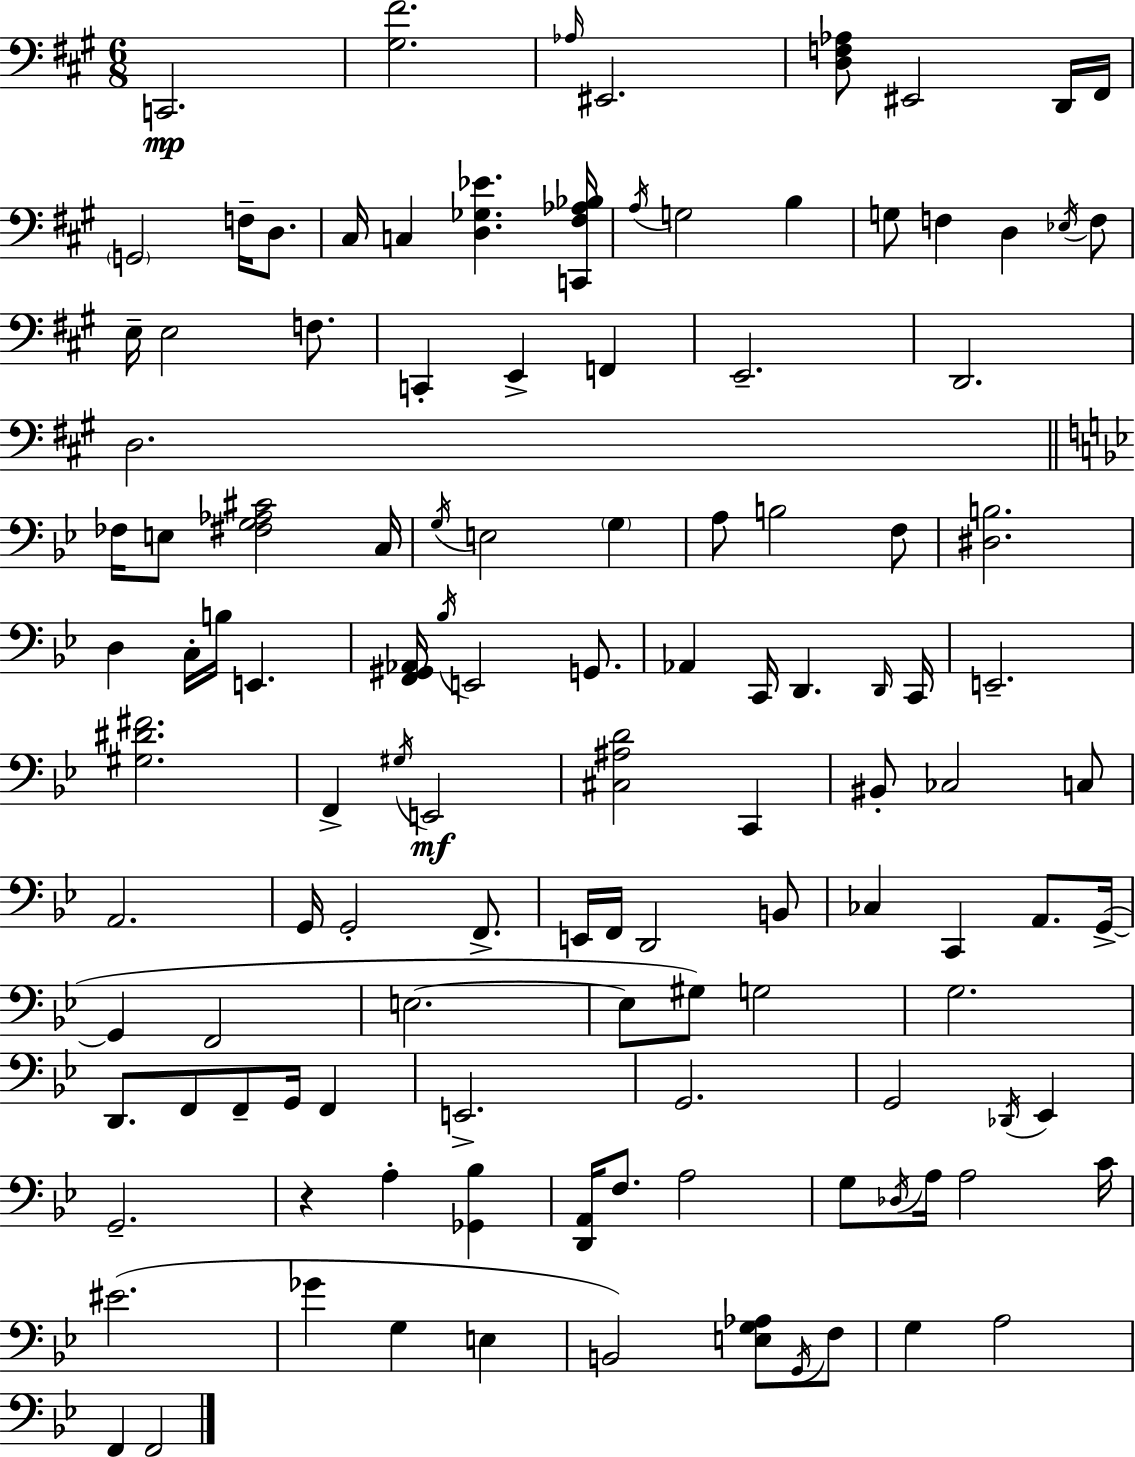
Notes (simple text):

C2/h. [G#3,F#4]/h. {Ab3/s} E#2/h. [D3,F3,Ab3]/e E#2/h D2/s F#2/s G2/h F3/s D3/e. C#3/s C3/q [D3,Gb3,Eb4]/q. [C2,F#3,Ab3,Bb3]/s {A3/s} G3/h B3/q G3/e F3/q D3/q {Eb3/s} F3/e E3/s E3/h F3/e. C2/q E2/q F2/q E2/h. D2/h. D3/h. Fb3/s E3/e [F#3,G3,Ab3,C#4]/h C3/s {G3/s} E3/h G3/q A3/e B3/h F3/e [D#3,B3]/h. D3/q C3/s B3/s E2/q. [F2,G#2,Ab2]/s {Bb3/s} E2/h G2/e. Ab2/q C2/s D2/q. {D2/s} C2/s E2/h. [G#3,D#4,F#4]/h. F2/q {G#3/s} E2/h [C#3,A#3,D4]/h C2/q B#2/e Cb3/h C3/e A2/h. G2/s G2/h F2/e. E2/s F2/s D2/h B2/e Cb3/q C2/q A2/e. G2/s G2/q F2/h E3/h. E3/e G#3/e G3/h G3/h. D2/e. F2/e F2/e G2/s F2/q E2/h. G2/h. G2/h {Db2/s} Eb2/q G2/h. R/q A3/q [Gb2,Bb3]/q [D2,A2]/s F3/e. A3/h G3/e {Db3/s} A3/s A3/h C4/s E#4/h. Gb4/q G3/q E3/q B2/h [E3,G3,Ab3]/e {G2/s} F3/e G3/q A3/h F2/q F2/h